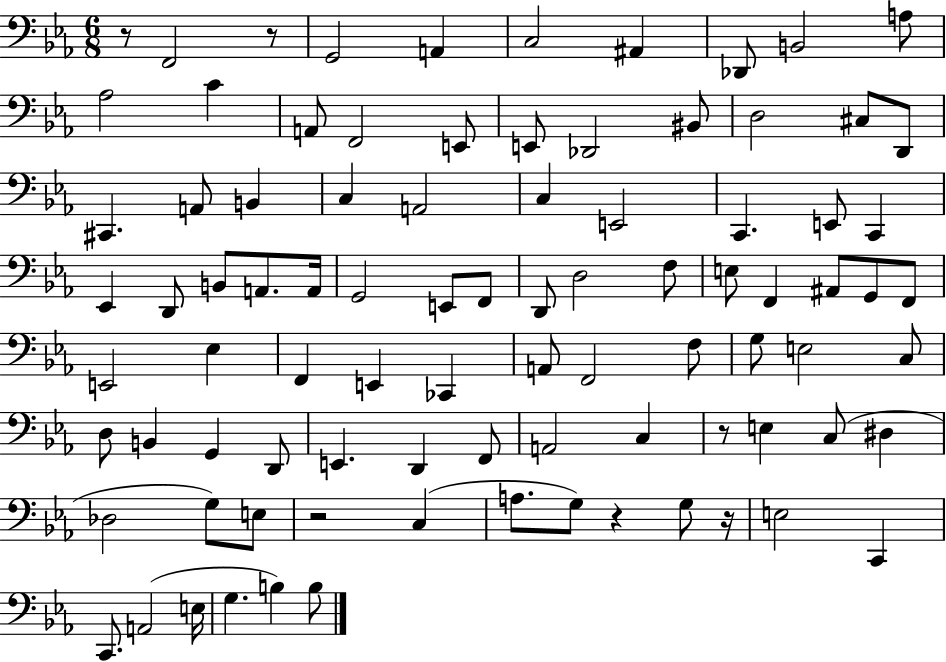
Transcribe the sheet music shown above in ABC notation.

X:1
T:
M:6/8
L:1/8
K:Eb clef=bass
z F,,4 z | G,,4 =A,,2 | C,4 ^A,,2 | _D,, =B,,4 =A, |
A,4 C2 | =A,, F,,4 =E,, | =E,, _D,,4 ^B,, | D,4 ^C, D,, |
^C,,3 =A,, =B,,2 | C,2 =A,,4 | C,2 =E,,4 | C,,3 =E,, C,,2 |
E,,2 D,, =B,, =A,,3/2 =A,,/2 | G,,4 =E,, F,, | D,, D,4 F, | =E, F,,2 ^A,, G,, F,, |
=E,,4 _E,2 | F,,2 =E,,2 _C,,2 | =A,, F,,4 F, | G, =E,4 C, |
D, =B,,2 G,,2 D,, | =E,,3 D,,2 F,, | =A,,4 C,2 | z =E,2 (C, ^D,2 |
_D,4 G,) =E, | z4 (C,2 | =A,3/2 G,) z2 G, z/2 | =E,4 C,,2 |
C,,3/2 (=A,,4 =E,/2 | G,3 =B,2) =B, |]